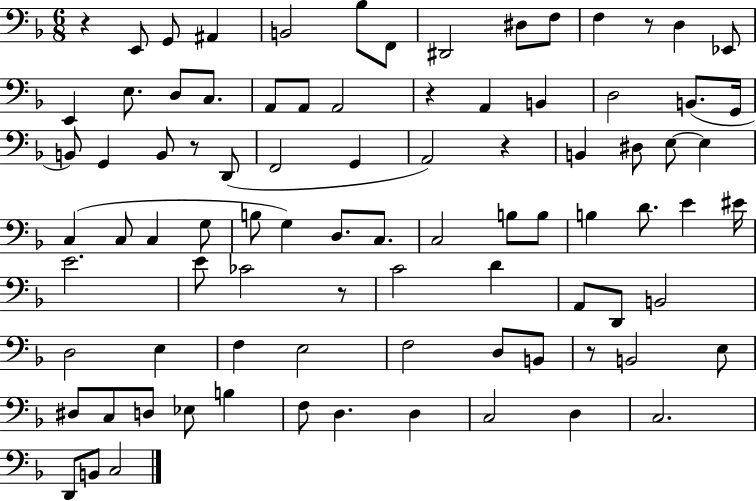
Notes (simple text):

R/q E2/e G2/e A#2/q B2/h Bb3/e F2/e D#2/h D#3/e F3/e F3/q R/e D3/q Eb2/e E2/q E3/e. D3/e C3/e. A2/e A2/e A2/h R/q A2/q B2/q D3/h B2/e. G2/s B2/e G2/q B2/e R/e D2/e F2/h G2/q A2/h R/q B2/q D#3/e E3/e E3/q C3/q C3/e C3/q G3/e B3/e G3/q D3/e. C3/e. C3/h B3/e B3/e B3/q D4/e. E4/q E#4/s E4/h. E4/e Cb4/h R/e C4/h D4/q A2/e D2/e B2/h D3/h E3/q F3/q E3/h F3/h D3/e B2/e R/e B2/h E3/e D#3/e C3/e D3/e Eb3/e B3/q F3/e D3/q. D3/q C3/h D3/q C3/h. D2/e B2/e C3/h